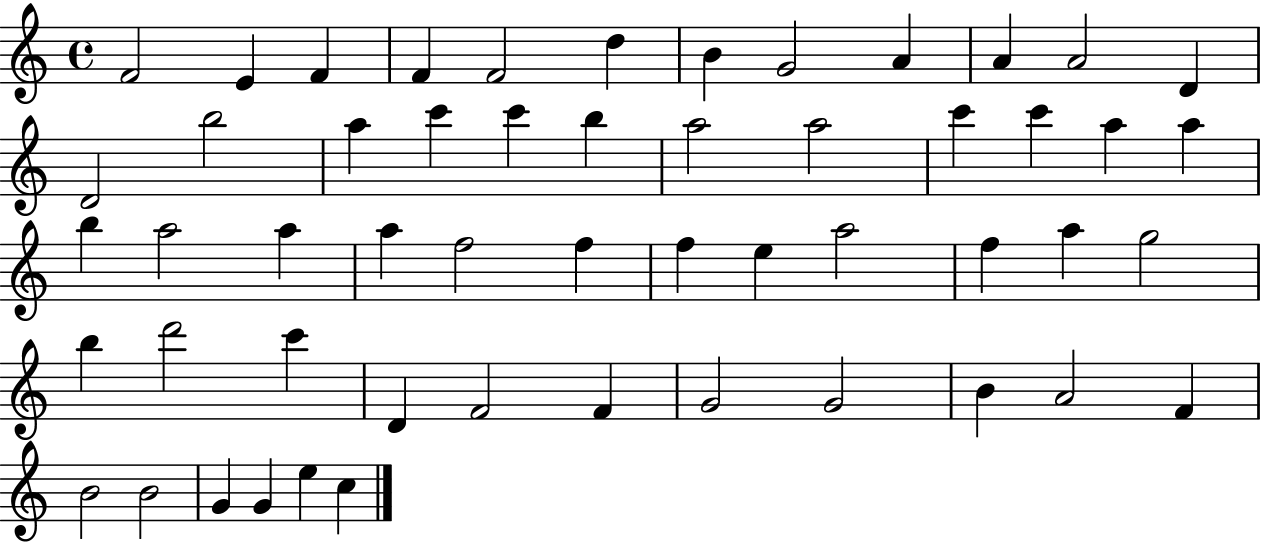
F4/h E4/q F4/q F4/q F4/h D5/q B4/q G4/h A4/q A4/q A4/h D4/q D4/h B5/h A5/q C6/q C6/q B5/q A5/h A5/h C6/q C6/q A5/q A5/q B5/q A5/h A5/q A5/q F5/h F5/q F5/q E5/q A5/h F5/q A5/q G5/h B5/q D6/h C6/q D4/q F4/h F4/q G4/h G4/h B4/q A4/h F4/q B4/h B4/h G4/q G4/q E5/q C5/q